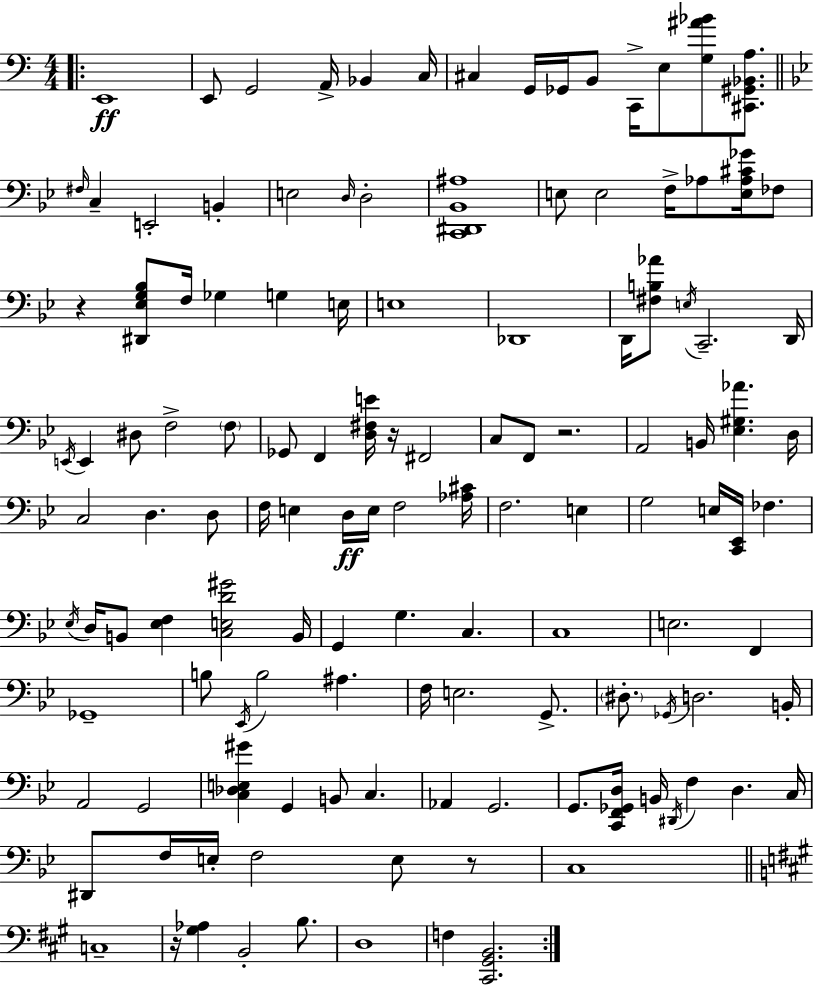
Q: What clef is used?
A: bass